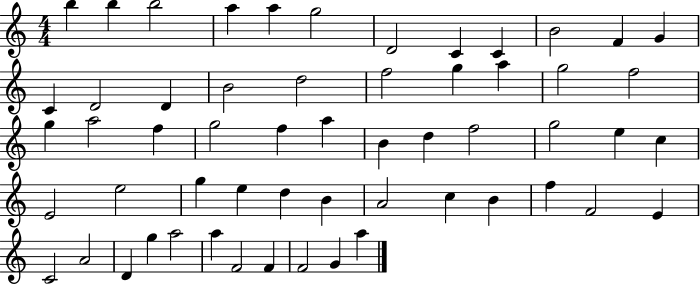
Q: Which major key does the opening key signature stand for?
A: C major